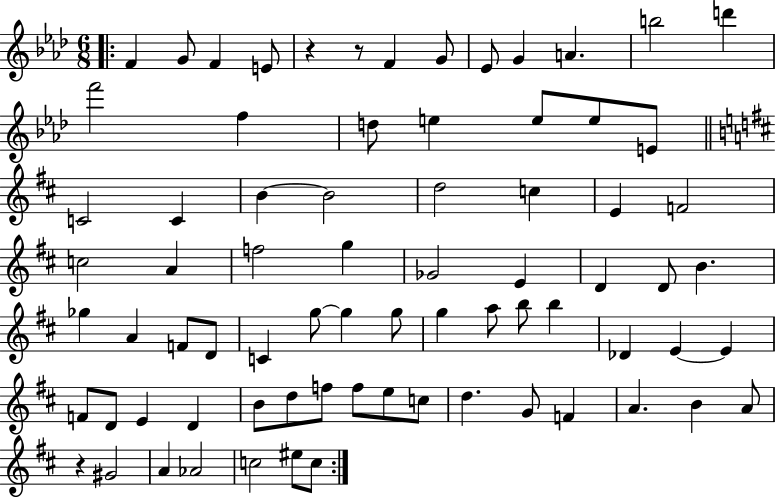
F4/q G4/e F4/q E4/e R/q R/e F4/q G4/e Eb4/e G4/q A4/q. B5/h D6/q F6/h F5/q D5/e E5/q E5/e E5/e E4/e C4/h C4/q B4/q B4/h D5/h C5/q E4/q F4/h C5/h A4/q F5/h G5/q Gb4/h E4/q D4/q D4/e B4/q. Gb5/q A4/q F4/e D4/e C4/q G5/e G5/q G5/e G5/q A5/e B5/e B5/q Db4/q E4/q E4/q F4/e D4/e E4/q D4/q B4/e D5/e F5/e F5/e E5/e C5/e D5/q. G4/e F4/q A4/q. B4/q A4/e R/q G#4/h A4/q Ab4/h C5/h E#5/e C5/e